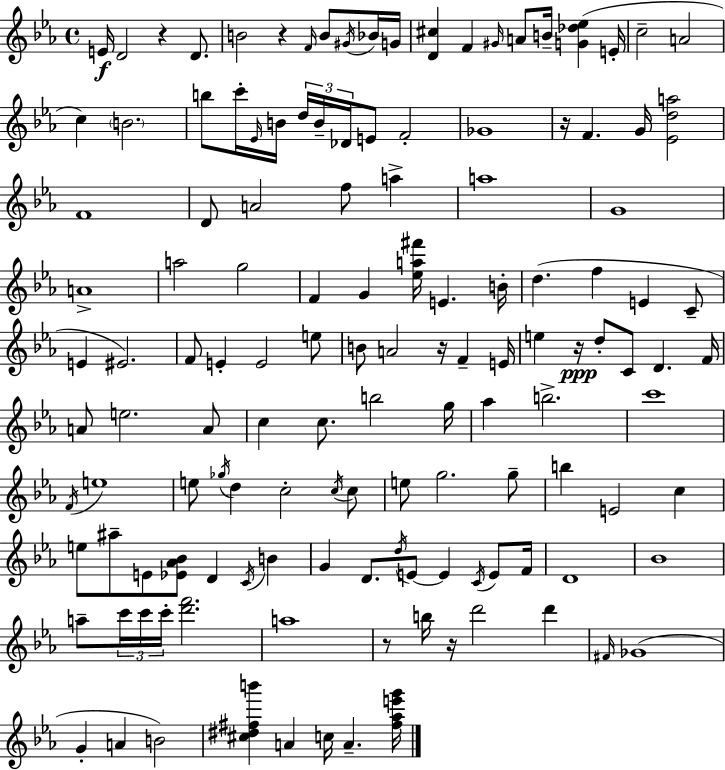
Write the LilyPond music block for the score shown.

{
  \clef treble
  \time 4/4
  \defaultTimeSignature
  \key c \minor
  e'16\f d'2 r4 d'8. | b'2 r4 \grace { f'16 } b'8 \acciaccatura { gis'16 } bes'16 g'16 | <d' cis''>4 f'4 \grace { gis'16 } a'8 b'16-- <g' des'' ees''>4( e'16-. | c''2-- a'2 | \break c''4) \parenthesize b'2. | b''8 c'''16-. \grace { ees'16 } b'16 \tuplet 3/2 { d''16 b'16-- des'16 } e'8 f'2-. | ges'1 | r16 f'4. g'16 <ees' d'' a''>2 | \break f'1 | d'8 a'2 f''8 a''4-> | a''1 | g'1 | \break a'1-> | a''2 g''2 | f'4 g'4 <ees'' a'' fis'''>16 e'4. b'16-. | d''4.( f''4 e'4 c'8-- | \break e'4 eis'2.) | f'8 e'4-. e'2 e''8 | b'8 a'2 r16 f'4-- e'16 | e''4 r16\ppp d''8-. c'8 d'4. f'16 | \break a'8 e''2. a'8 | c''4 c''8. b''2 g''16 | aes''4 b''2.-> | c'''1 | \break \acciaccatura { f'16 } e''1 | e''8 \acciaccatura { ges''16 } d''4 c''2-. \acciaccatura { c''16 } c''8 | e''8 g''2. g''8-- | b''4 e'2 c''4 | \break e''8 ais''8-- e'8 <ees' aes' bes'>8 d'4 \acciaccatura { c'16 } b'4 | g'4 d'8. \acciaccatura { d''16 } e'8~ e'4 \acciaccatura { c'16 } e'8 f'16 | d'1 | bes'1 | \break a''8-- \tuplet 3/2 { c'''16 c'''16 c'''16-. } <d''' f'''>2. | a''1 | r8 b''16 r16 d'''2 d'''4 | \grace { fis'16 } ges'1( | \break g'4-. a'4 b'2) | <cis'' dis'' fis'' b'''>4 a'4 c''16 a'4.-- <fis'' aes'' e''' g'''>16 | \bar "|."
}